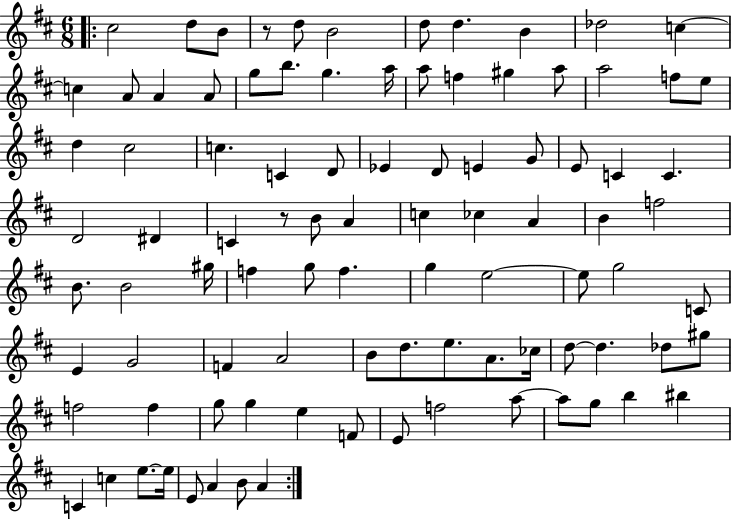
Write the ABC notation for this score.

X:1
T:
M:6/8
L:1/8
K:D
|: c4 d B | z d B4 | d d3 B2 | _d4 =c2- |
=c2 A A2 A | g b3/2 g3 a/2 | a =f2 ^g2 a | a4 =f e |
d2 c4 | =c3 =C2 D | _E2 D =E2 G | E =C2 =C3 |
D4 ^D2 | =C2 z B A2 | =c2 _c2 A2 | B2 =f4 |
B3/2 B4 ^g/2 | =f2 g =f3 | g2 e4- | e g4 =C |
E2 G4 | =F2 A4 | B d3/2 e3/2 A3/2 _c/2 | d- d3 _d ^g |
=f4 =f2 | g g2 e2 =F | E =f4 a- | a g b2 ^b2 |
=C2 =c2 e3/2- e/2 | E A2 B A2 :|